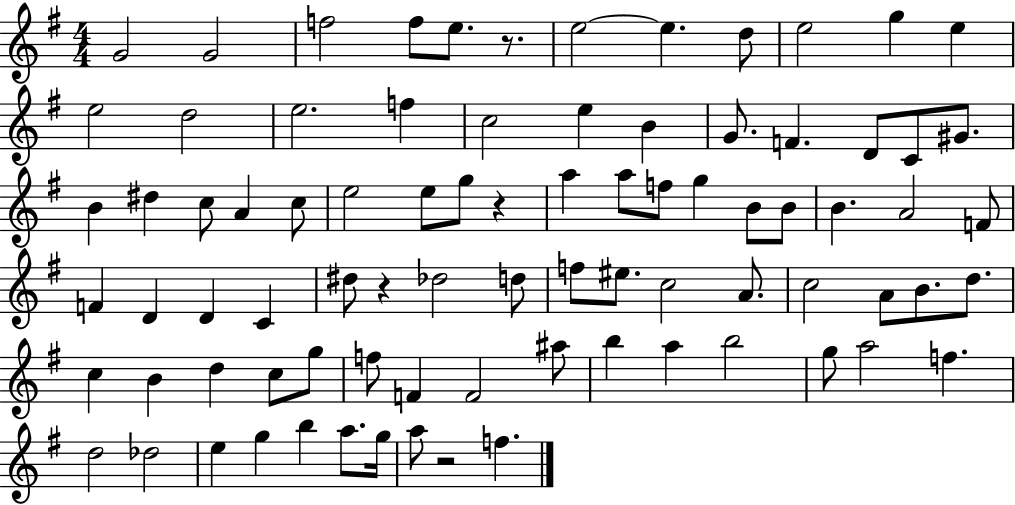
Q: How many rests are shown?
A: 4